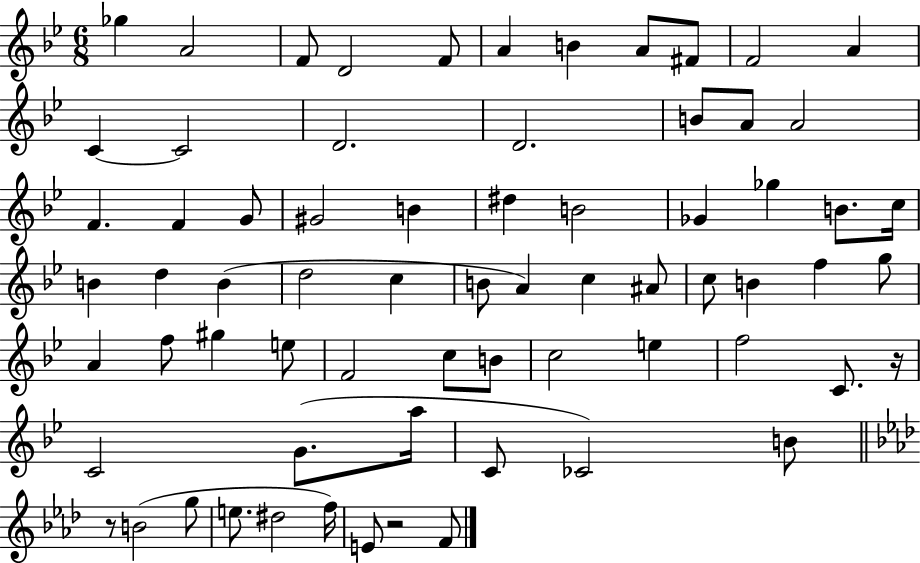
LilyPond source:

{
  \clef treble
  \numericTimeSignature
  \time 6/8
  \key bes \major
  ges''4 a'2 | f'8 d'2 f'8 | a'4 b'4 a'8 fis'8 | f'2 a'4 | \break c'4~ c'2 | d'2. | d'2. | b'8 a'8 a'2 | \break f'4. f'4 g'8 | gis'2 b'4 | dis''4 b'2 | ges'4 ges''4 b'8. c''16 | \break b'4 d''4 b'4( | d''2 c''4 | b'8 a'4) c''4 ais'8 | c''8 b'4 f''4 g''8 | \break a'4 f''8 gis''4 e''8 | f'2 c''8 b'8 | c''2 e''4 | f''2 c'8. r16 | \break c'2 g'8.( a''16 | c'8 ces'2) b'8 | \bar "||" \break \key aes \major r8 b'2( g''8 | e''8. dis''2 f''16) | e'8 r2 f'8 | \bar "|."
}